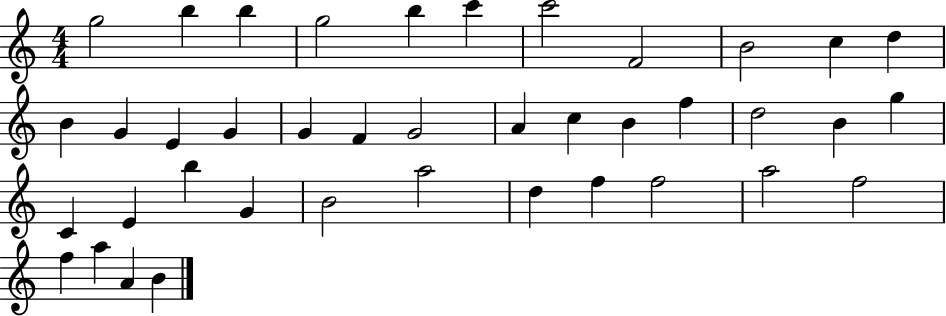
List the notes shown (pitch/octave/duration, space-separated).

G5/h B5/q B5/q G5/h B5/q C6/q C6/h F4/h B4/h C5/q D5/q B4/q G4/q E4/q G4/q G4/q F4/q G4/h A4/q C5/q B4/q F5/q D5/h B4/q G5/q C4/q E4/q B5/q G4/q B4/h A5/h D5/q F5/q F5/h A5/h F5/h F5/q A5/q A4/q B4/q